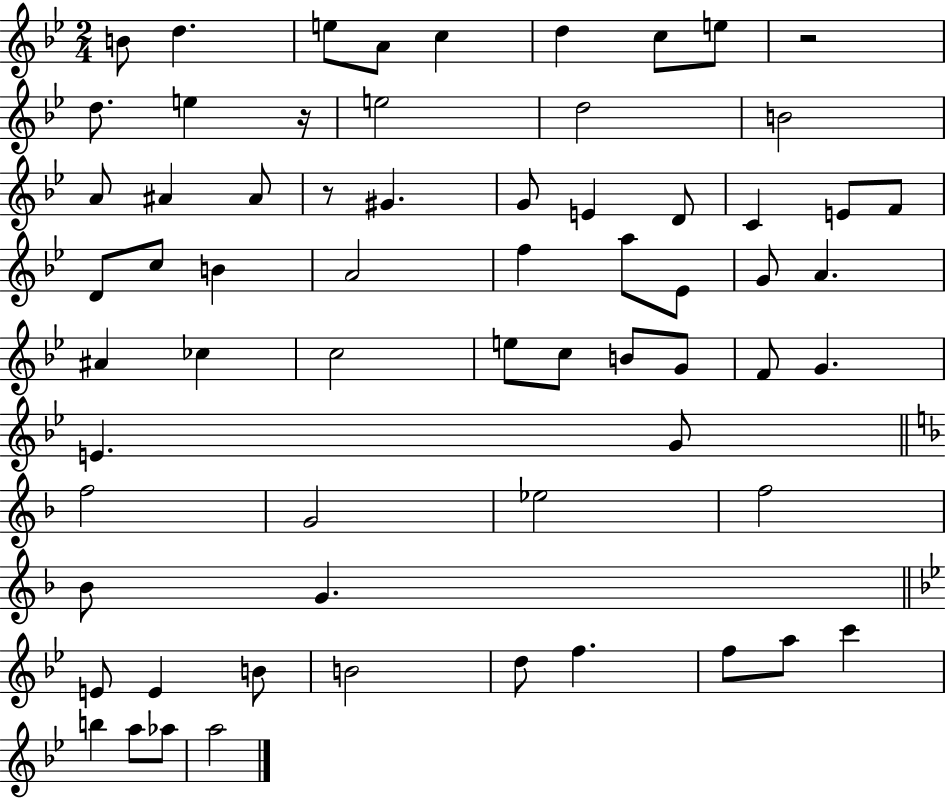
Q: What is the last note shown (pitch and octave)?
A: A5